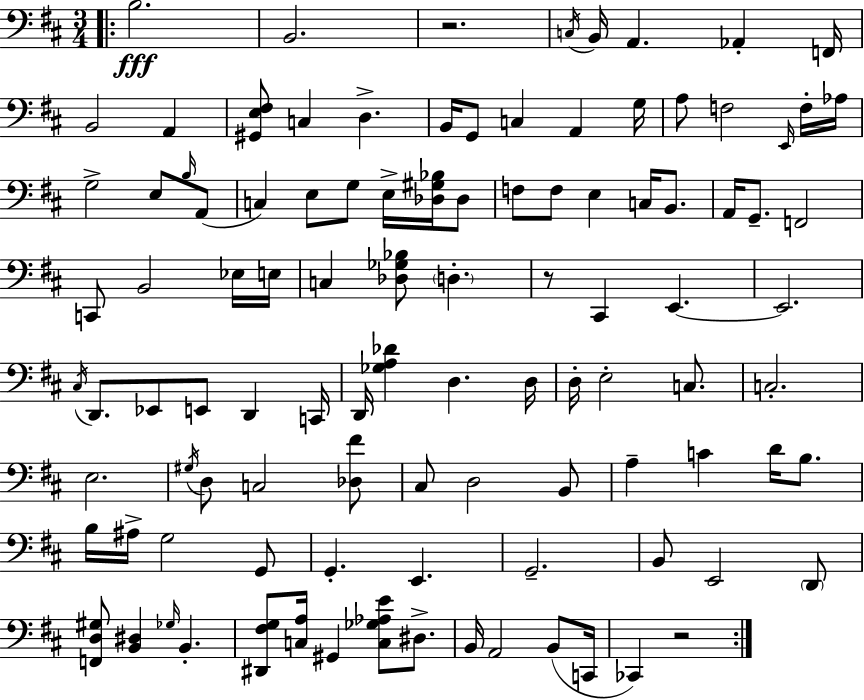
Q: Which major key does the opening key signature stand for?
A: D major